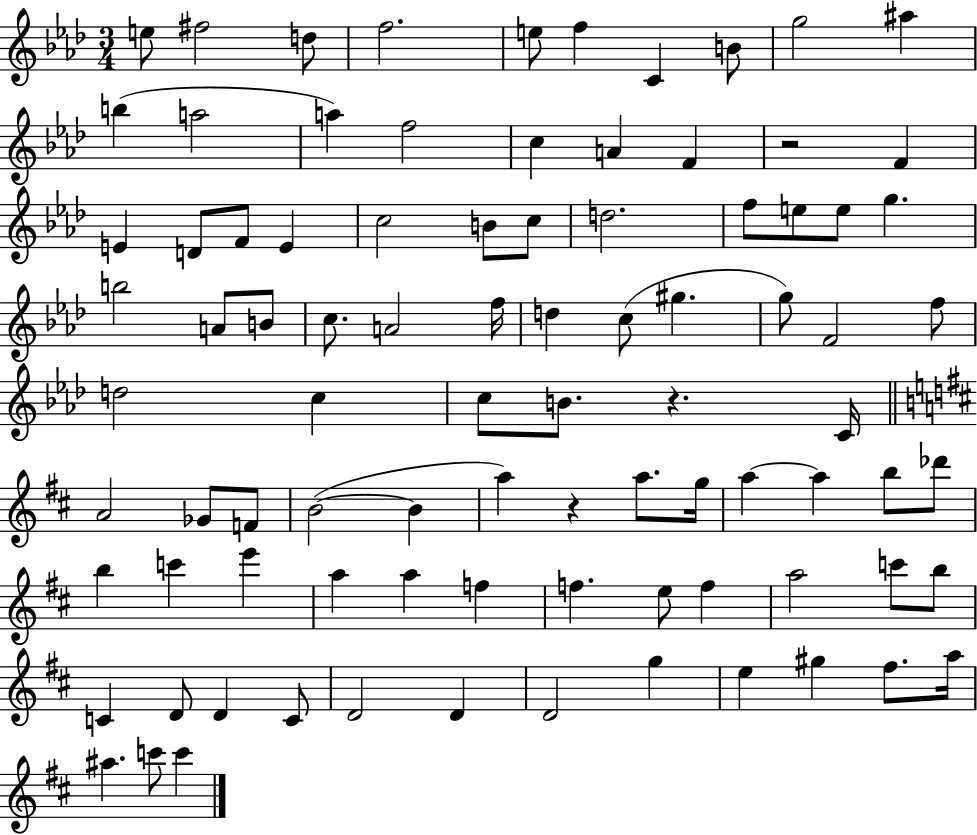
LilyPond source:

{
  \clef treble
  \numericTimeSignature
  \time 3/4
  \key aes \major
  e''8 fis''2 d''8 | f''2. | e''8 f''4 c'4 b'8 | g''2 ais''4 | \break b''4( a''2 | a''4) f''2 | c''4 a'4 f'4 | r2 f'4 | \break e'4 d'8 f'8 e'4 | c''2 b'8 c''8 | d''2. | f''8 e''8 e''8 g''4. | \break b''2 a'8 b'8 | c''8. a'2 f''16 | d''4 c''8( gis''4. | g''8) f'2 f''8 | \break d''2 c''4 | c''8 b'8. r4. c'16 | \bar "||" \break \key b \minor a'2 ges'8 f'8 | b'2~( b'4 | a''4) r4 a''8. g''16 | a''4~ a''4 b''8 des'''8 | \break b''4 c'''4 e'''4 | a''4 a''4 f''4 | f''4. e''8 f''4 | a''2 c'''8 b''8 | \break c'4 d'8 d'4 c'8 | d'2 d'4 | d'2 g''4 | e''4 gis''4 fis''8. a''16 | \break ais''4. c'''8 c'''4 | \bar "|."
}